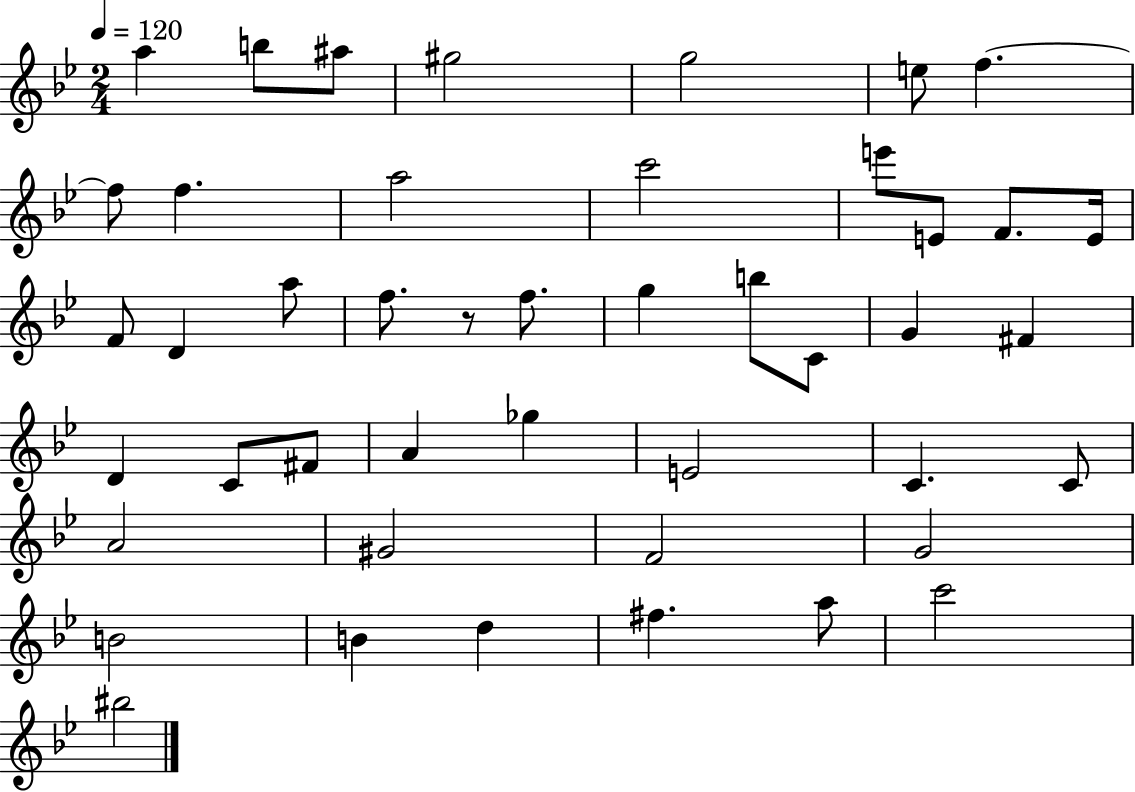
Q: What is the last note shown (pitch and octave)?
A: B#5